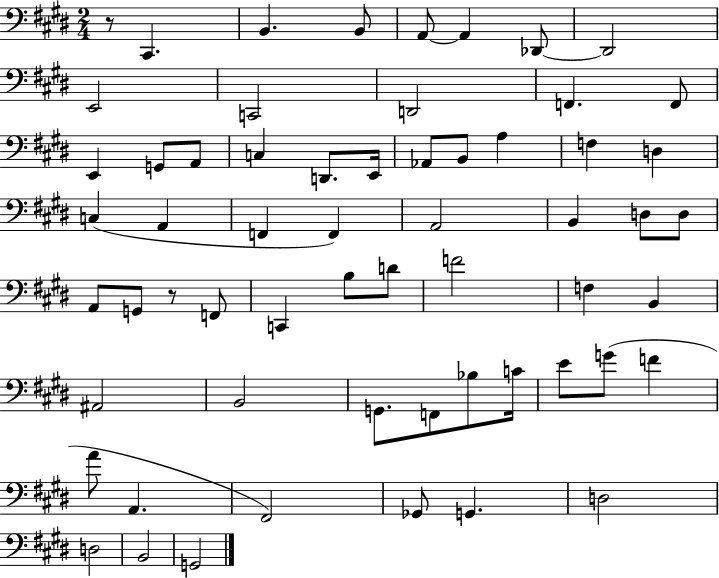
{
  \clef bass
  \numericTimeSignature
  \time 2/4
  \key e \major
  r8 cis,4. | b,4. b,8 | a,8~ a,4 des,8~ | des,2 | \break e,2 | c,2 | d,2 | f,4. f,8 | \break e,4 g,8 a,8 | c4 d,8. e,16 | aes,8 b,8 a4 | f4 d4 | \break c4( a,4 | f,4 f,4) | a,2 | b,4 d8 d8 | \break a,8 g,8 r8 f,8 | c,4 b8 d'8 | f'2 | f4 b,4 | \break ais,2 | b,2 | g,8. f,8 bes8 c'16 | e'8 g'8( f'4 | \break a'8 a,4. | fis,2) | ges,8 g,4. | d2 | \break d2 | b,2 | g,2 | \bar "|."
}